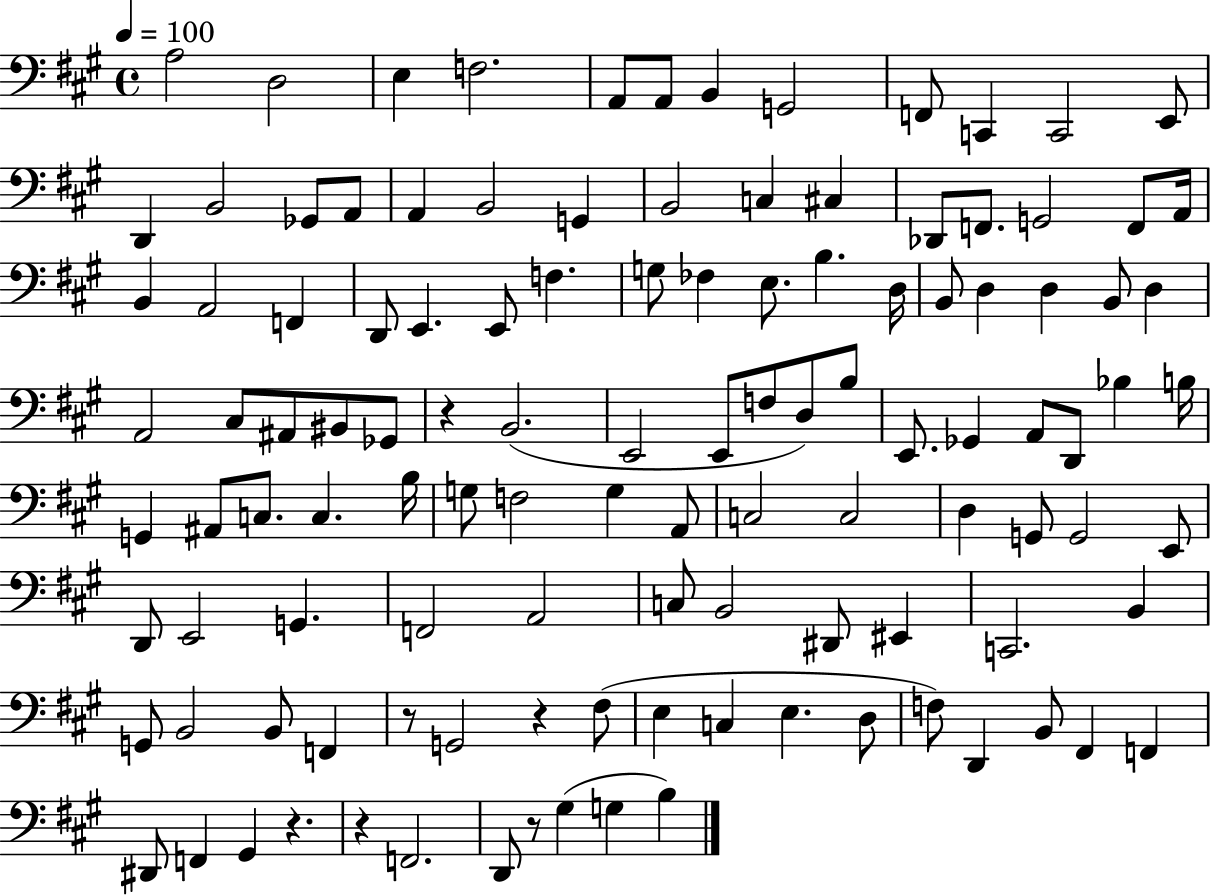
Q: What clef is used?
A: bass